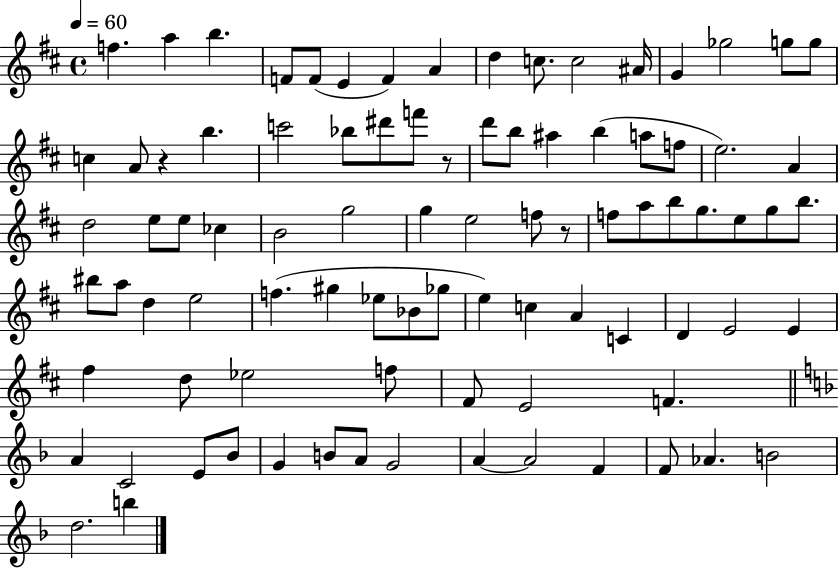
X:1
T:
M:C
L:1/8
Q:1/4=60
K:D
=f3 a2 b3 | =F (=F E2 =F2) A2 | d2 =c3/2 =c4 ^A/2 | G2 _g4 =g =g |
=c2 A z2 b3 | =c'4 _b ^d' =f' z | d' b ^a2 (b2 =a =f | e6) A2 |
d4 e e _c2 | B4 g4 | g2 e4 =f z | =f a b g3/2 e g b3/2 |
^b a d2 e4 | (=f3 ^g2 _e _B _g | e2) =c2 A2 =C2 | D2 E4 E2 |
f2 d _e4 =f | F E4 =F3 ||
K:F
A2 C4 E B | G2 =B A G4 | A2- A4 F2 | F _A3 =B4 |
d6 =b2 |]